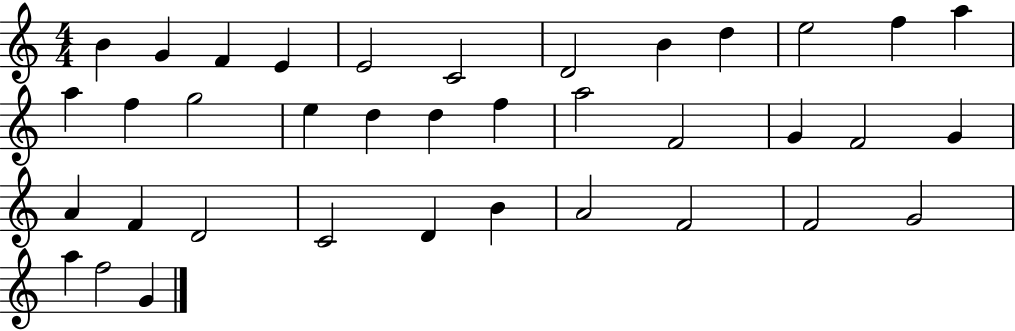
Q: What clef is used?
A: treble